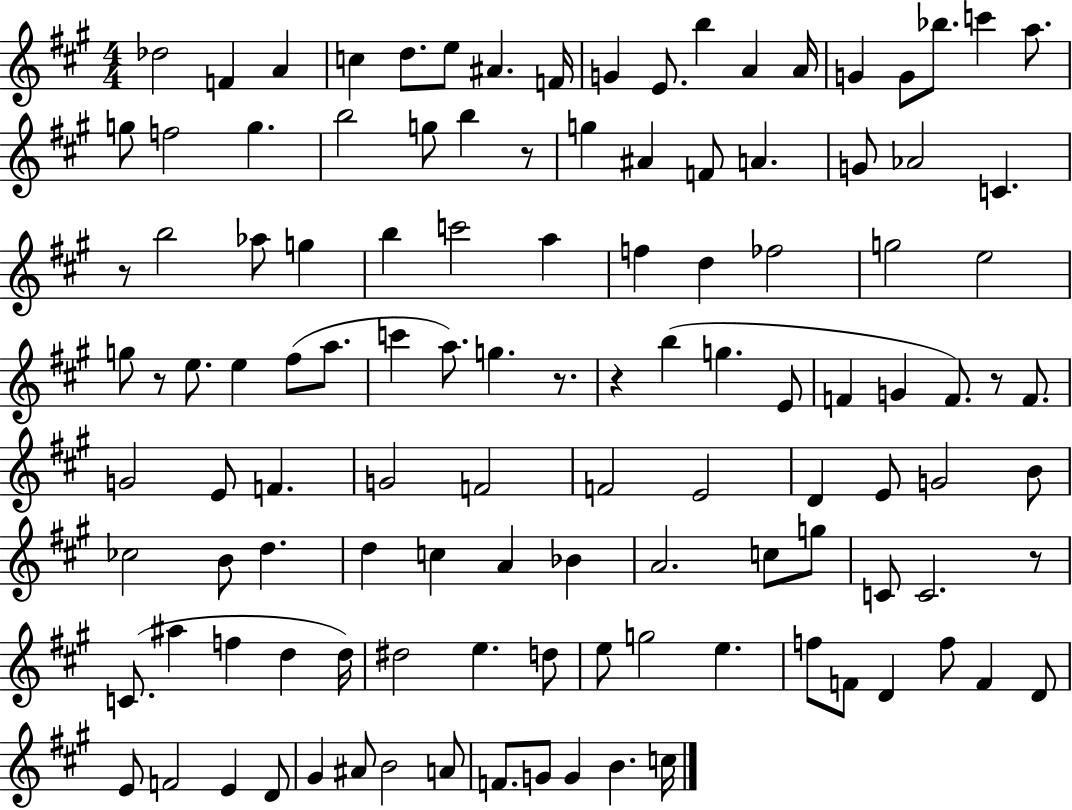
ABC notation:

X:1
T:
M:4/4
L:1/8
K:A
_d4 =F2 A2 | =c2 d3/2 e ^A3 =F/2 | =G2 E3/2 b2 A2 A/2 | =G2 =G _b3/2 =c'2 a3/2 |
=g =f4 =g3 | b4 =g b2 z | =g2 ^A2 =F =A3 | =G _A4 =C3 |
z b4 _a =g2 | b2 =c'4 a2 | =f2 d2 _f4 | =g4 e4 |
=g z e3/2 e2 (f a3/2 | =c'2 a3/2) =g3 z3/2 | z2 (b2 =g3 E | =F2 =G2 =F3/2) z =F3/2 |
=G4 E =F3 | =G4 =F4 | =F4 E4 | D2 E =G4 B |
_c4 B d3 | d2 =c2 A2 _B2 | A6 =c =g | =C =C6 z |
(=C3/2 ^a2 =f2 d2 d/2) | ^d4 e3 =d | e =g4 e3 | =f =F D2 =f =F2 D |
E =F4 E2 D | G2 ^A B4 =A | =F3/2 =G =G2 B3 =c/2 |]